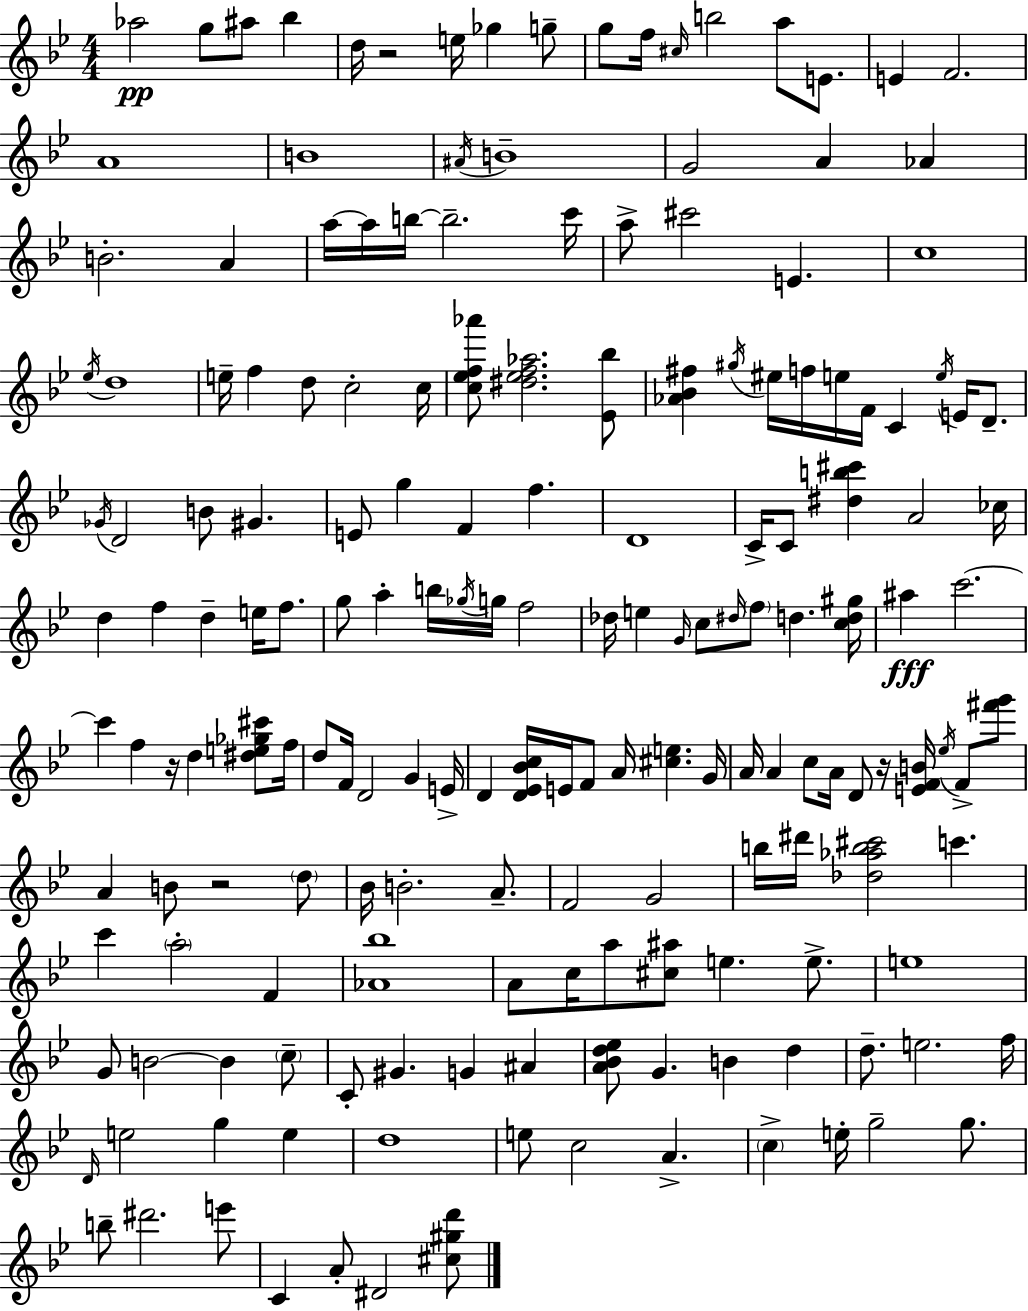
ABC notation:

X:1
T:
M:4/4
L:1/8
K:Bb
!pp!_a4 g ^a b2 | d/2 z4 =e/2 _g2 !tenuto!=g | g f/2 {^c/2} =b4 a =E3/2 | =E2 F6 |
A8 | =B8 | {/^A/2} !tenuto!=B8 | G4 A2 _A2 |
.=B6 A2 | a/2- a/2 =b/2- !tenuto!=b6 c'/2 | !accent!a ^c'4 =E3 | c8 |
{/e/2} d8 | !tenuto!=e/2 f2 d .c4 c/2 | [cef_a'] [^def_a]6 [Eb] | [_AB^f]2 {/^g/2} ^e/2 =f/2 =e/2 =F/2 C2 {/=e/2} =E/2 !tenuto!D3/2 |
{/_G/2} D4 =B ^G3 | =E g2 F2 f3 | D8 | !accent!C/2 C [^d=b^c']2 A4 _c/2 |
d2 f2 !tenuto!d2 =e/2 f3/2 | g .a2 =b/2 {/_g/2} =g/2 f4 | _d/2 =e2 {G/2} c {^d/2} f =d3 [c=d^g]/2 | !fff!^a2 c'6- |
c'2 f2 z/2 d2 [^d=e_g^c'] f/2 | d F/2 D4 G2 !accent!=E/2 | D2 [DEBc]/2 =E/2 F A/2 [^c=e]3 G/2 | A/2 A2 c A/2 D z/2 [=EF=B]/2 {/_e/2} !accent!F [^f'g'] |
A2 =B z4 d | B/2 .=B6 !tenuto!A3/2 | F4 G4 | =b/2 ^d'/2 [_d_a=b^c']4 =c'3 |
c'2 .a4 F2 | [_Ab]8 | A c/2 a [^c^a] =e3 !accent!=e3/2 | =e8 |
G =B4- =B2 !tenuto!c | .C ^G3 =G2 ^A2 | [ABde] G3 =B2 d2 | !tenuto!d3/2 =e6 f/2 |
{D/2} =e4 g2 =e2 | d8 | =e c4 !accent!A3 | !accent!c2 .=e/2 !tenuto!g4 g3/2 |
!tenuto!=b ^d'6 =e' | C2 .A ^D4 [^c^g=d'] |]